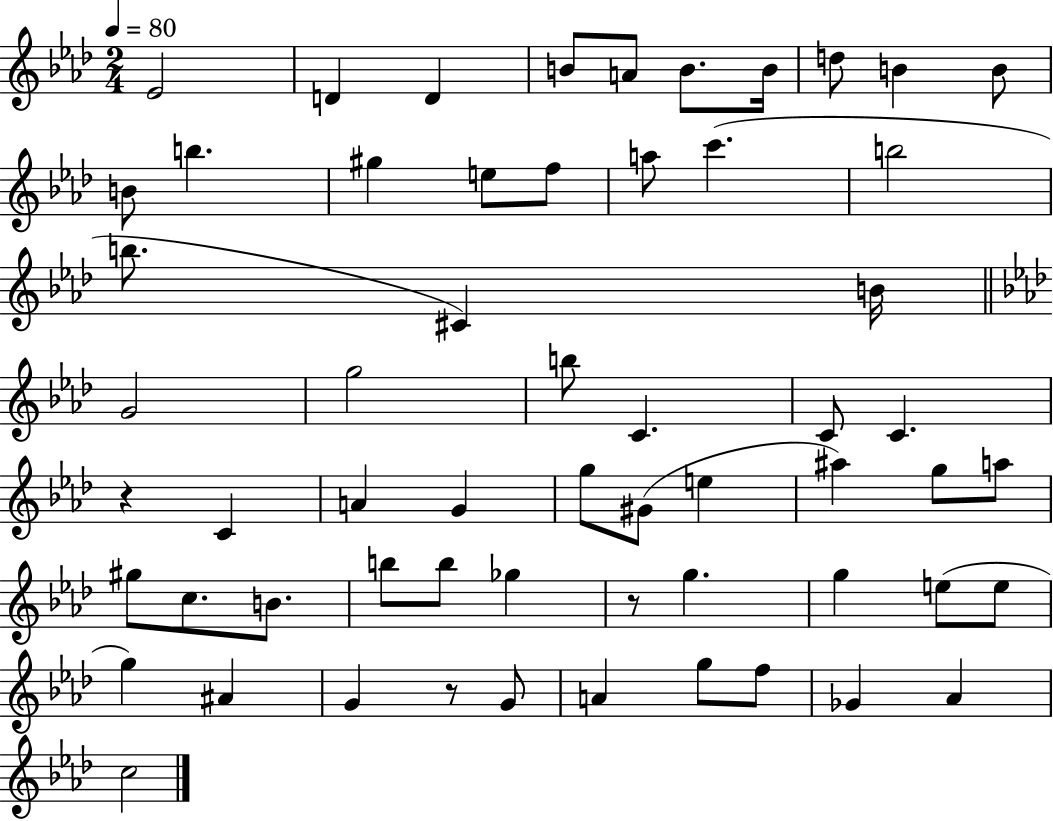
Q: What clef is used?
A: treble